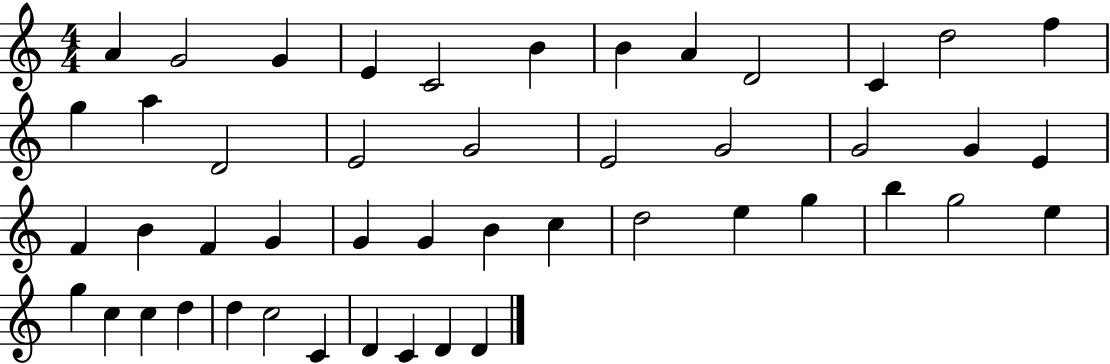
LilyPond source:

{
  \clef treble
  \numericTimeSignature
  \time 4/4
  \key c \major
  a'4 g'2 g'4 | e'4 c'2 b'4 | b'4 a'4 d'2 | c'4 d''2 f''4 | \break g''4 a''4 d'2 | e'2 g'2 | e'2 g'2 | g'2 g'4 e'4 | \break f'4 b'4 f'4 g'4 | g'4 g'4 b'4 c''4 | d''2 e''4 g''4 | b''4 g''2 e''4 | \break g''4 c''4 c''4 d''4 | d''4 c''2 c'4 | d'4 c'4 d'4 d'4 | \bar "|."
}